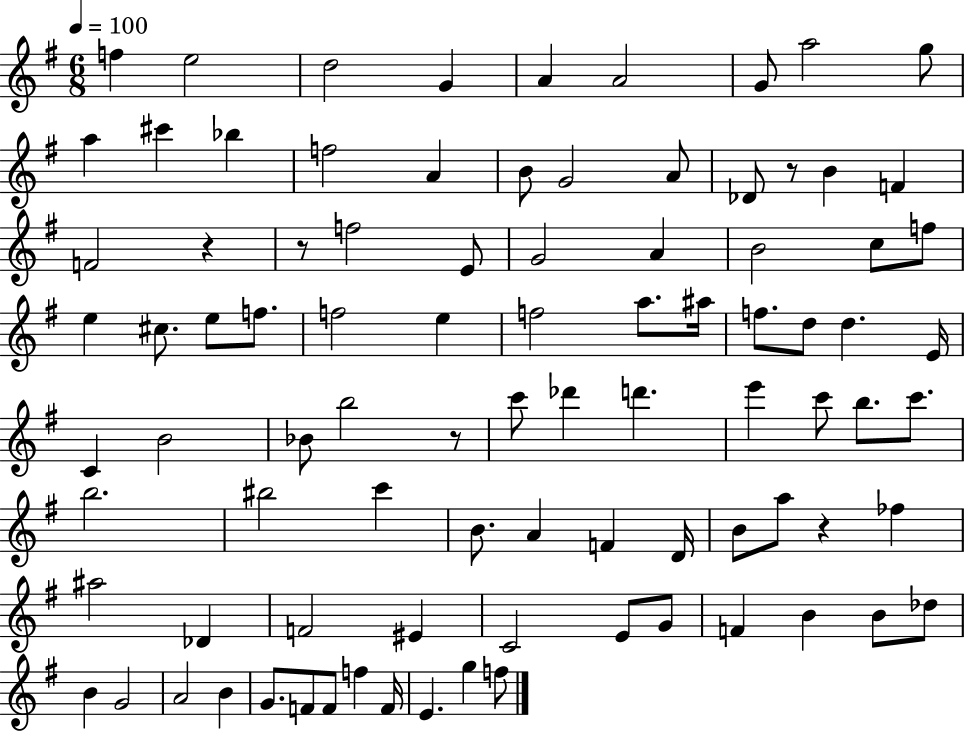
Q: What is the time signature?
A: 6/8